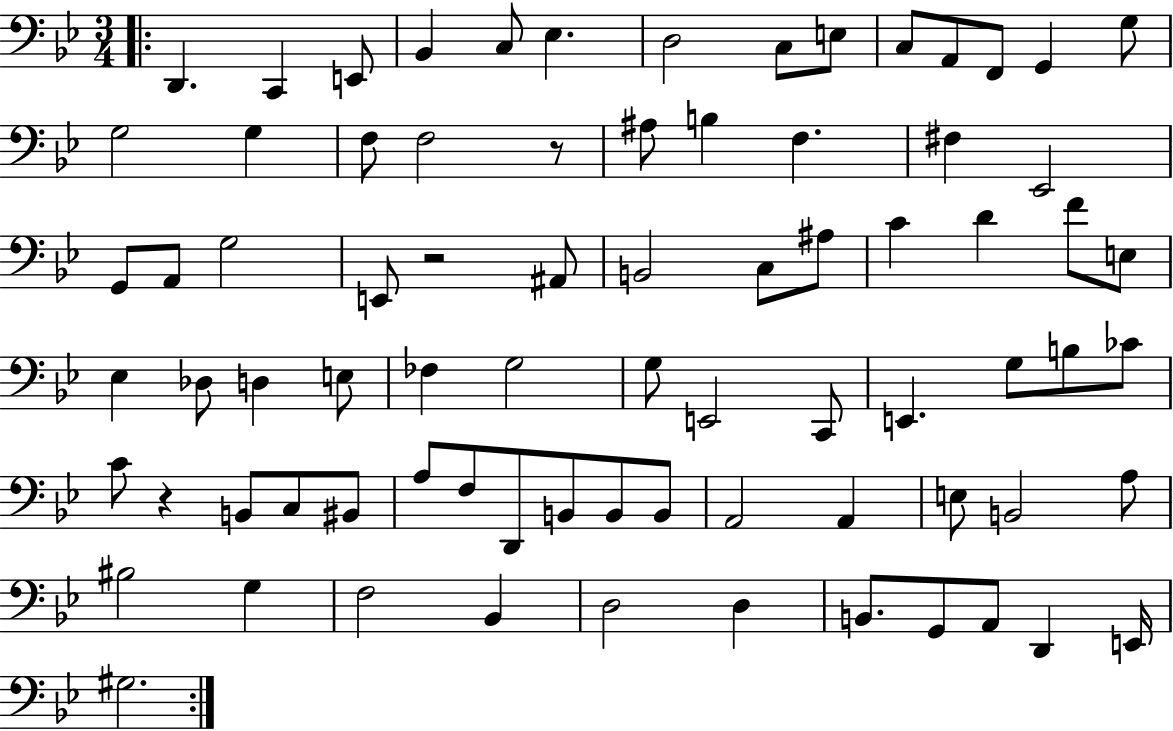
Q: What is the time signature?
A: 3/4